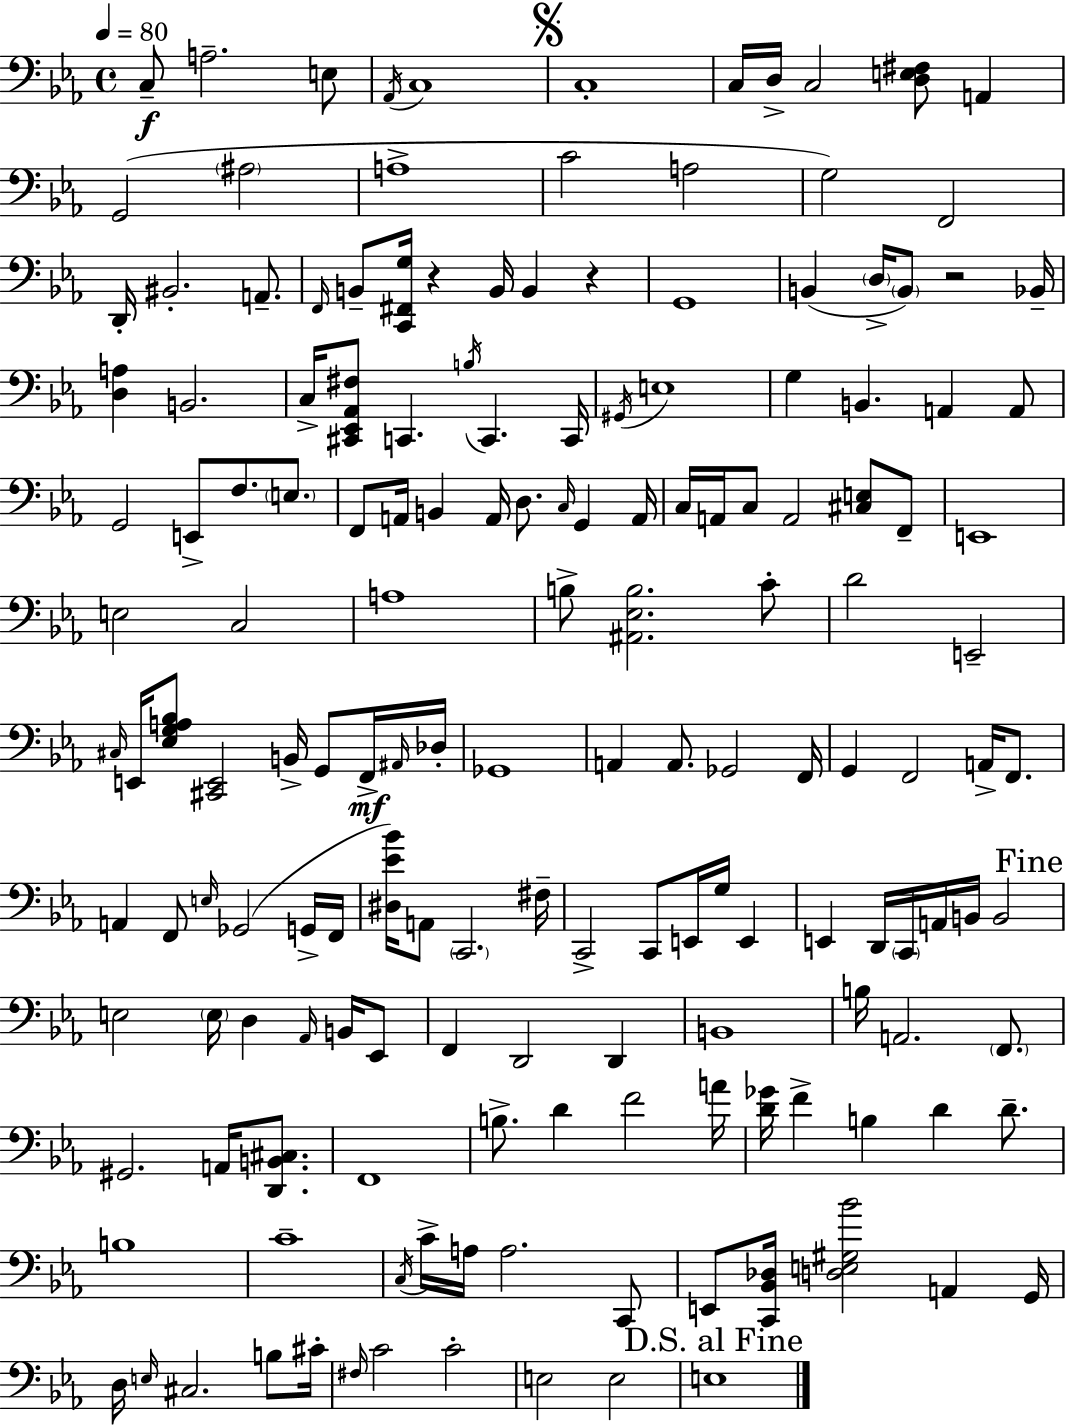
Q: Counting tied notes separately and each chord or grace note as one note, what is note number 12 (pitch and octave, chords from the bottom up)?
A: G2